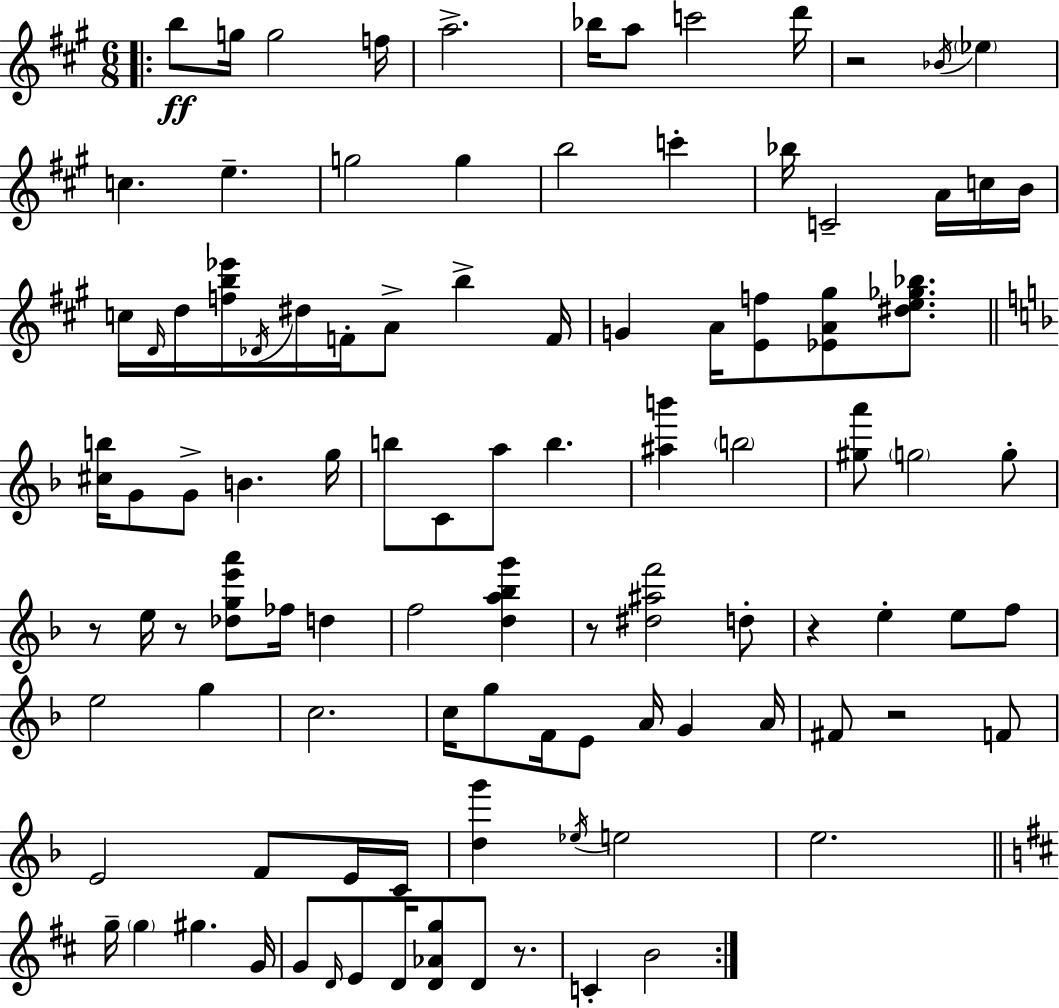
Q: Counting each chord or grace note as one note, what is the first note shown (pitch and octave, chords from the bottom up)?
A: B5